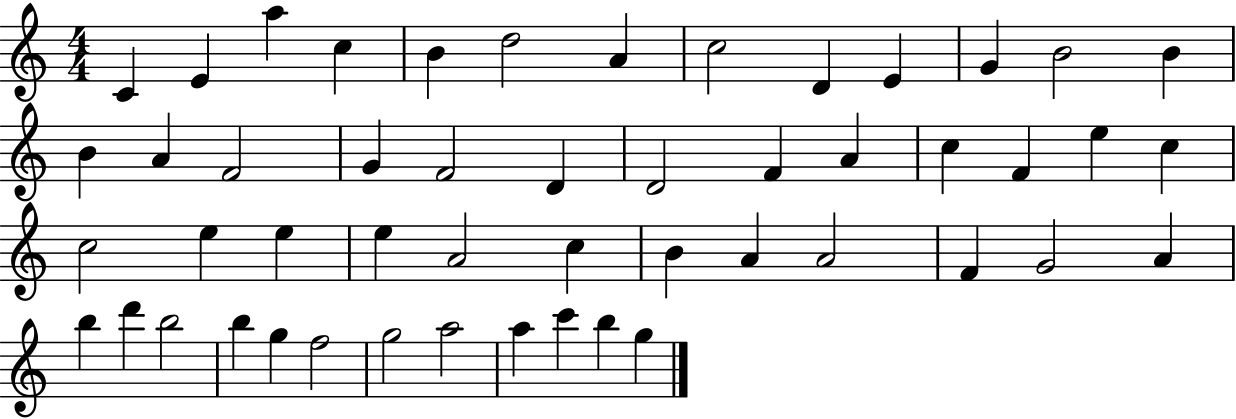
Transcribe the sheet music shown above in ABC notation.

X:1
T:
M:4/4
L:1/8
K:C
C2 E2 a2 c2 | B2 d4 A2 | c4 D2 E2 | G2 B4 B2 |
B2 A2 F4 | G2 F4 D2 | D4 F2 A2 | c2 F2 e2 c2 |
c4 e2 e2 | e2 A4 c2 | B2 A2 A4 | F2 G4 A2 |
b2 d'2 b4 | b2 g2 f4 | g4 a4 | a2 c'2 b2 g2 |]